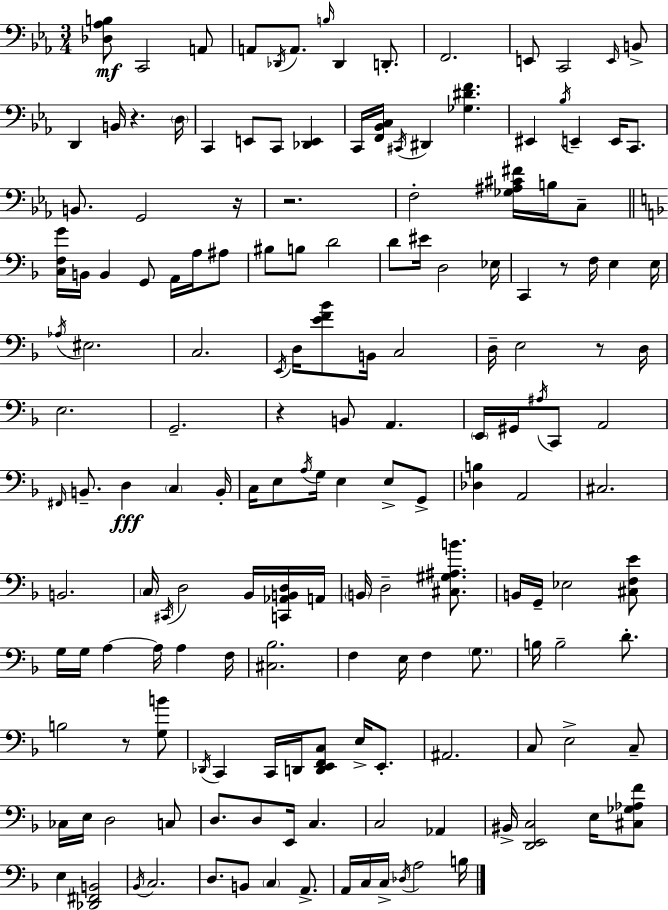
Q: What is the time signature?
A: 3/4